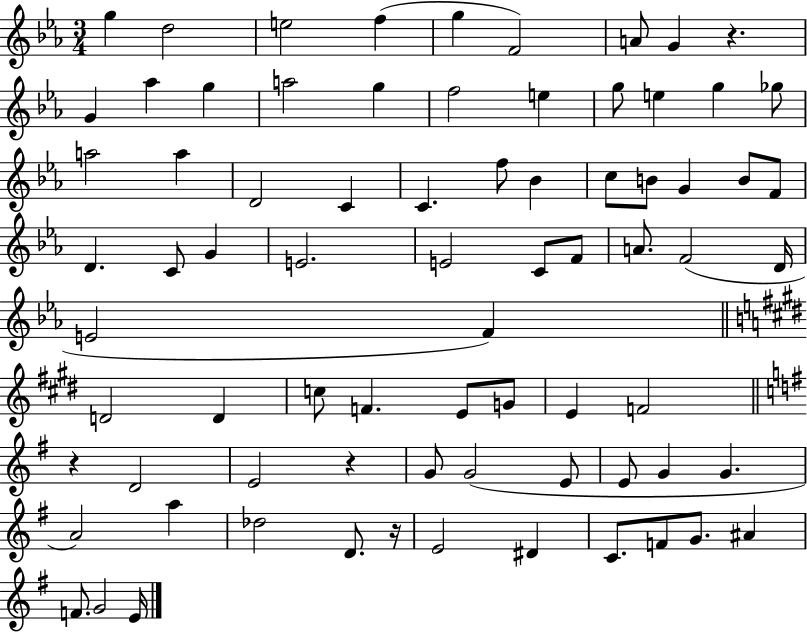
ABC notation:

X:1
T:
M:3/4
L:1/8
K:Eb
g2 d4 | =e4 (f2 | g2 F4) | =A G2 z3 |
G2 a2 g2 | =a4 g2 | f4 =e2 | g =e2 g2 _g |
=a4 =a2 | D4 C2 | C3 f B2 | c =B G2 =B F |
D3 C G2 | =E6 | =E4 C F | =A3/2 (F4 D/2 |
=E4 F2) ||
K:E
=D4 =D2 | =c =F3 E =G | E2 =F4 ||
K:Em
z2 D4 | E4 z2 | G (G4 E | E G2 G3 |
A4) a2 | _d4 =D3/2 z/2 | E4 ^D2 | C3/2 =F G3/2 ^A2 |
=F3/2 G4 E/2 |]